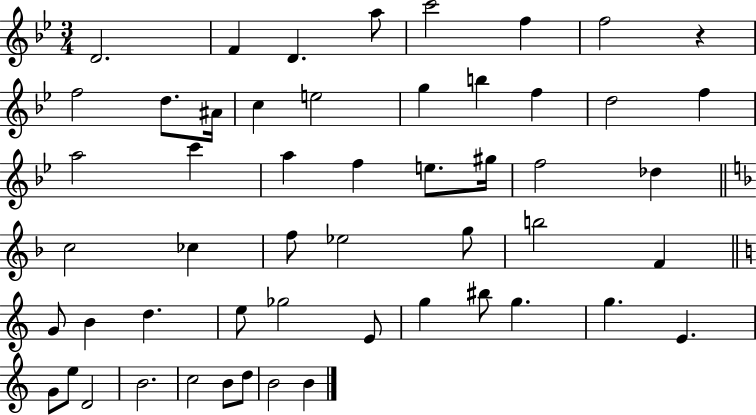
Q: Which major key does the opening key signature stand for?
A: Bb major